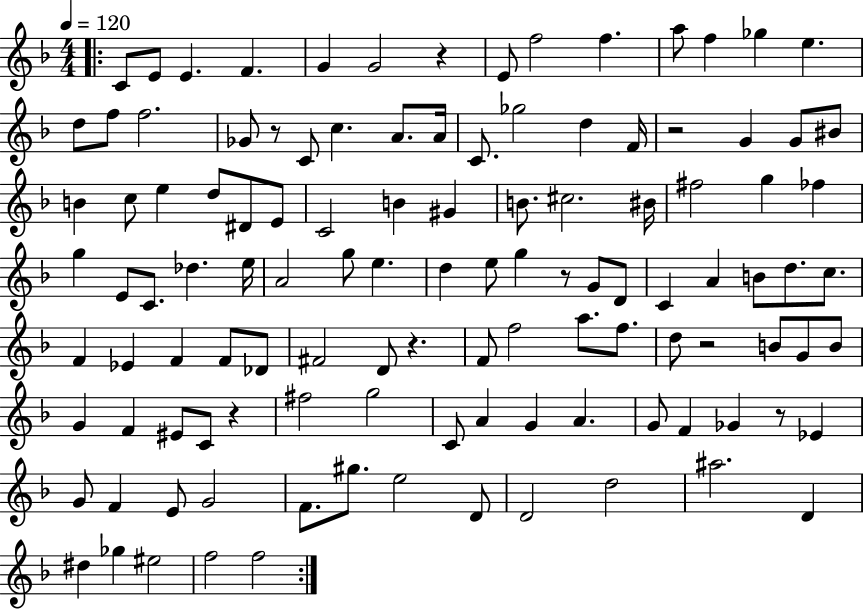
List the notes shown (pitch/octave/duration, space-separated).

C4/e E4/e E4/q. F4/q. G4/q G4/h R/q E4/e F5/h F5/q. A5/e F5/q Gb5/q E5/q. D5/e F5/e F5/h. Gb4/e R/e C4/e C5/q. A4/e. A4/s C4/e. Gb5/h D5/q F4/s R/h G4/q G4/e B#4/e B4/q C5/e E5/q D5/e D#4/e E4/e C4/h B4/q G#4/q B4/e. C#5/h. B#4/s F#5/h G5/q Fb5/q G5/q E4/e C4/e. Db5/q. E5/s A4/h G5/e E5/q. D5/q E5/e G5/q R/e G4/e D4/e C4/q A4/q B4/e D5/e. C5/e. F4/q Eb4/q F4/q F4/e Db4/e F#4/h D4/e R/q. F4/e F5/h A5/e. F5/e. D5/e R/h B4/e G4/e B4/e G4/q F4/q E#4/e C4/e R/q F#5/h G5/h C4/e A4/q G4/q A4/q. G4/e F4/q Gb4/q R/e Eb4/q G4/e F4/q E4/e G4/h F4/e. G#5/e. E5/h D4/e D4/h D5/h A#5/h. D4/q D#5/q Gb5/q E#5/h F5/h F5/h